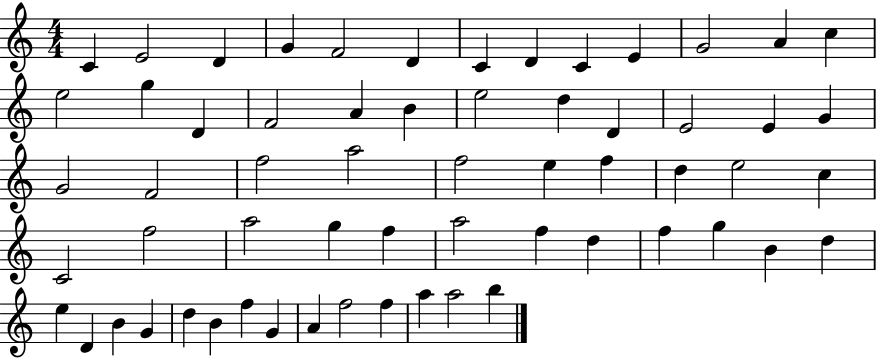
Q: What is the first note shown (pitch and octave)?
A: C4